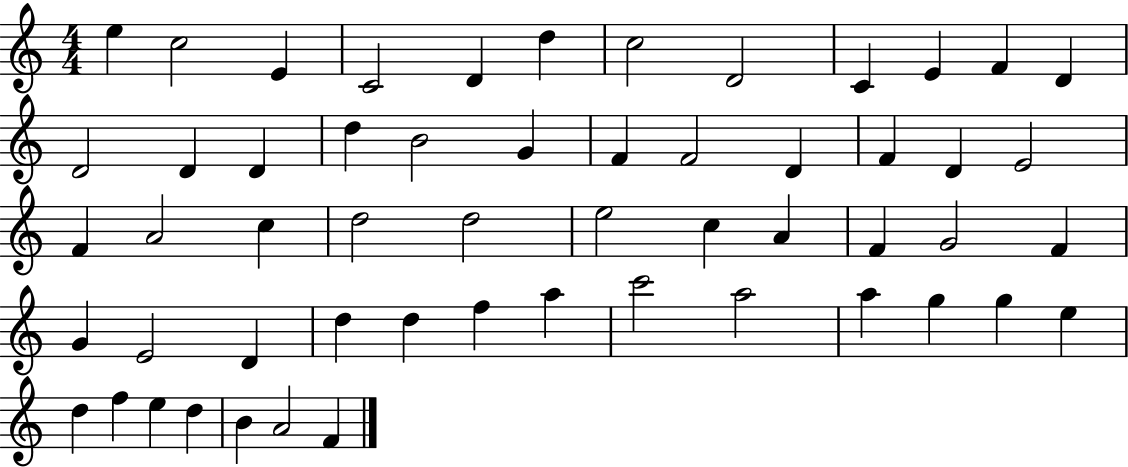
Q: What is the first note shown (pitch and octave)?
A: E5